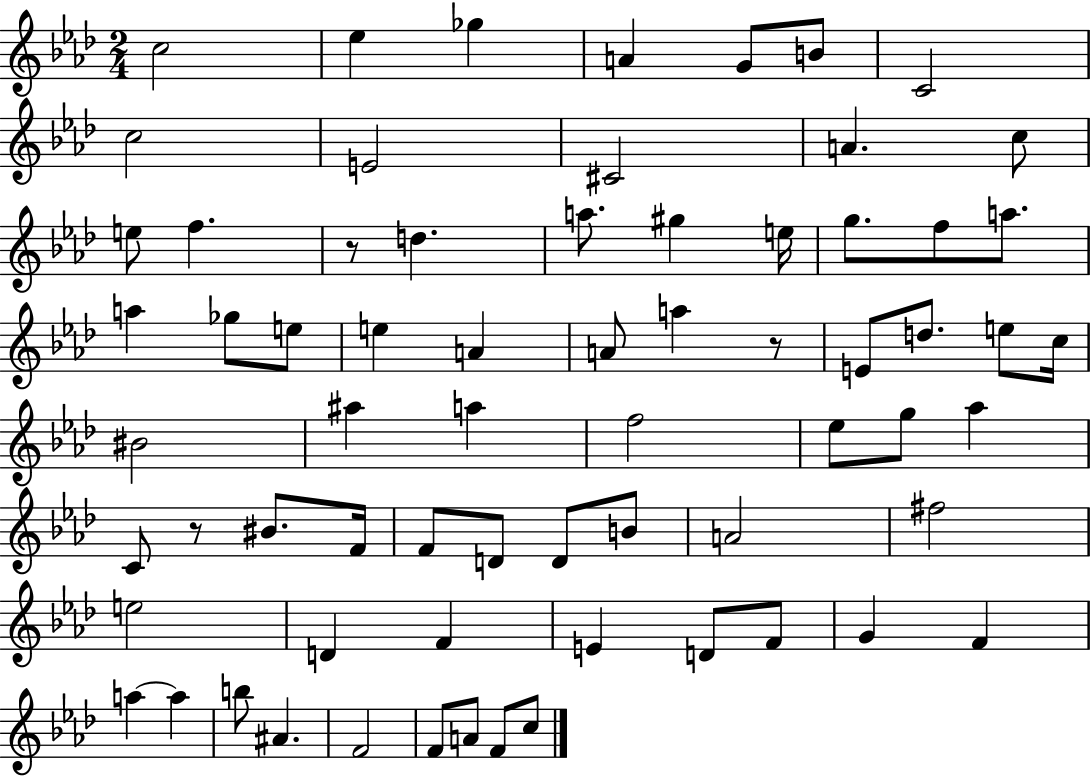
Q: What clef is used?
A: treble